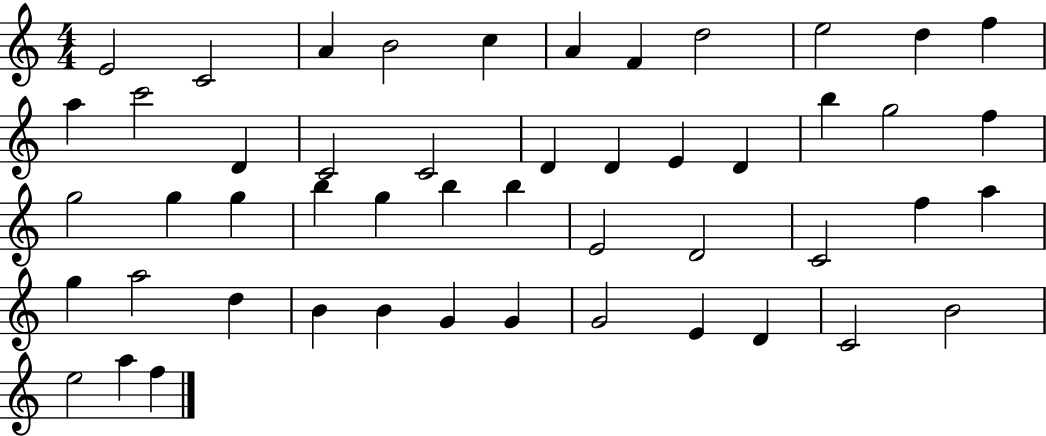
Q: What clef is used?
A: treble